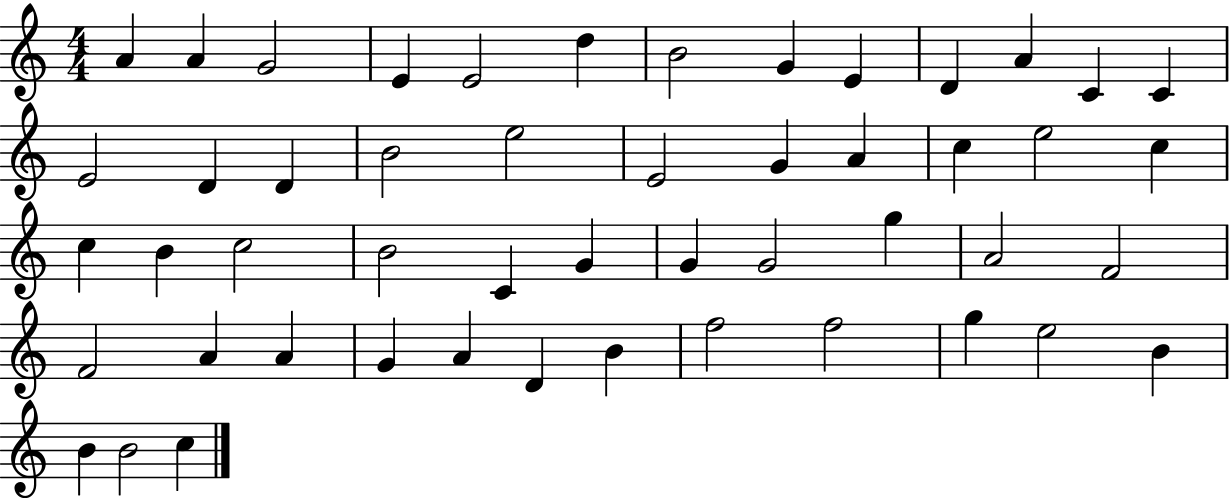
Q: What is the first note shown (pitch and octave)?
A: A4